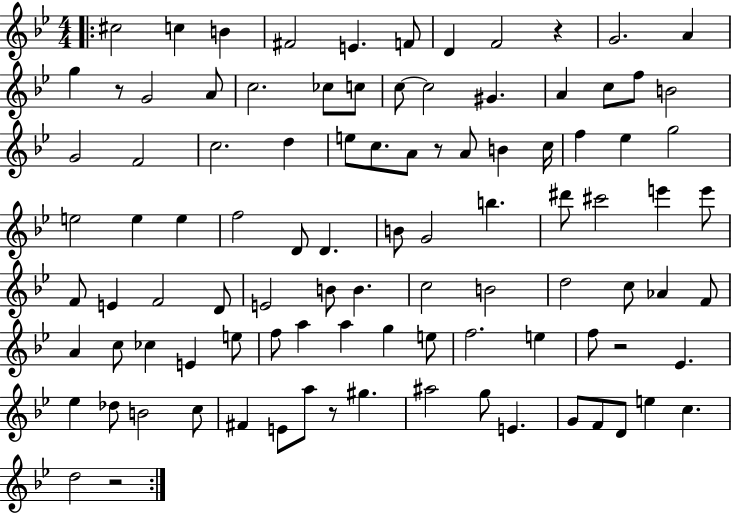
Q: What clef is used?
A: treble